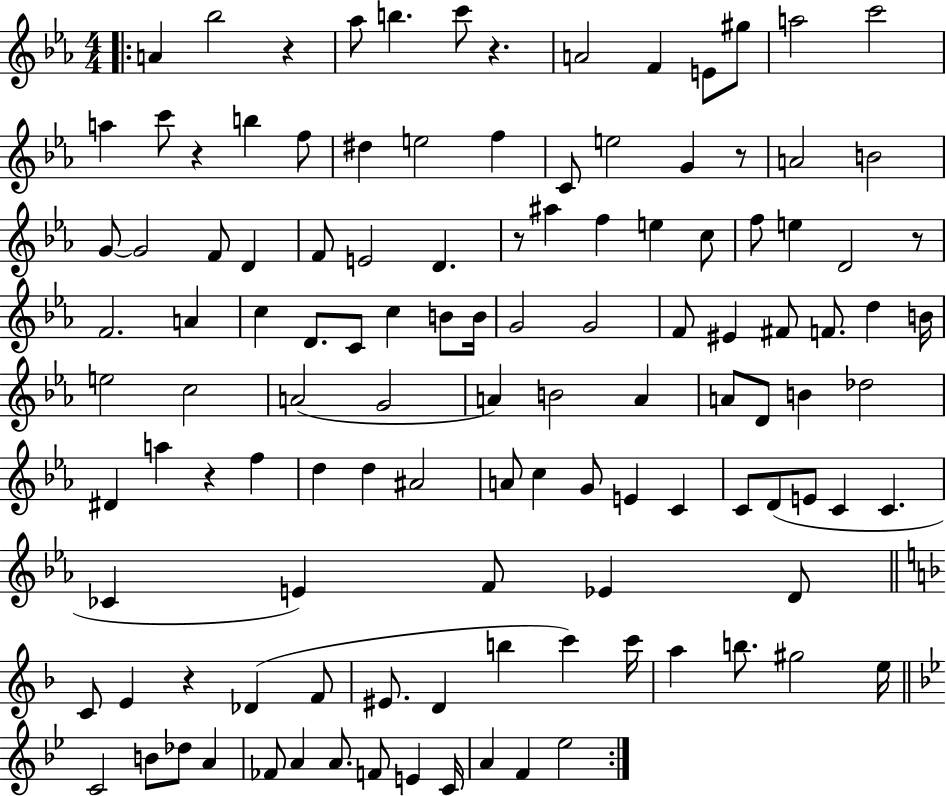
{
  \clef treble
  \numericTimeSignature
  \time 4/4
  \key ees \major
  \repeat volta 2 { \bar ".|:" a'4 bes''2 r4 | aes''8 b''4. c'''8 r4. | a'2 f'4 e'8 gis''8 | a''2 c'''2 | \break a''4 c'''8 r4 b''4 f''8 | dis''4 e''2 f''4 | c'8 e''2 g'4 r8 | a'2 b'2 | \break g'8~ g'2 f'8 d'4 | f'8 e'2 d'4. | r8 ais''4 f''4 e''4 c''8 | f''8 e''4 d'2 r8 | \break f'2. a'4 | c''4 d'8. c'8 c''4 b'8 b'16 | g'2 g'2 | f'8 eis'4 fis'8 f'8. d''4 b'16 | \break e''2 c''2 | a'2( g'2 | a'4) b'2 a'4 | a'8 d'8 b'4 des''2 | \break dis'4 a''4 r4 f''4 | d''4 d''4 ais'2 | a'8 c''4 g'8 e'4 c'4 | c'8 d'8( e'8 c'4 c'4. | \break ces'4 e'4) f'8 ees'4 d'8 | \bar "||" \break \key f \major c'8 e'4 r4 des'4( f'8 | eis'8. d'4 b''4 c'''4) c'''16 | a''4 b''8. gis''2 e''16 | \bar "||" \break \key bes \major c'2 b'8 des''8 a'4 | fes'8 a'4 a'8. f'8 e'4 c'16 | a'4 f'4 ees''2 | }
}